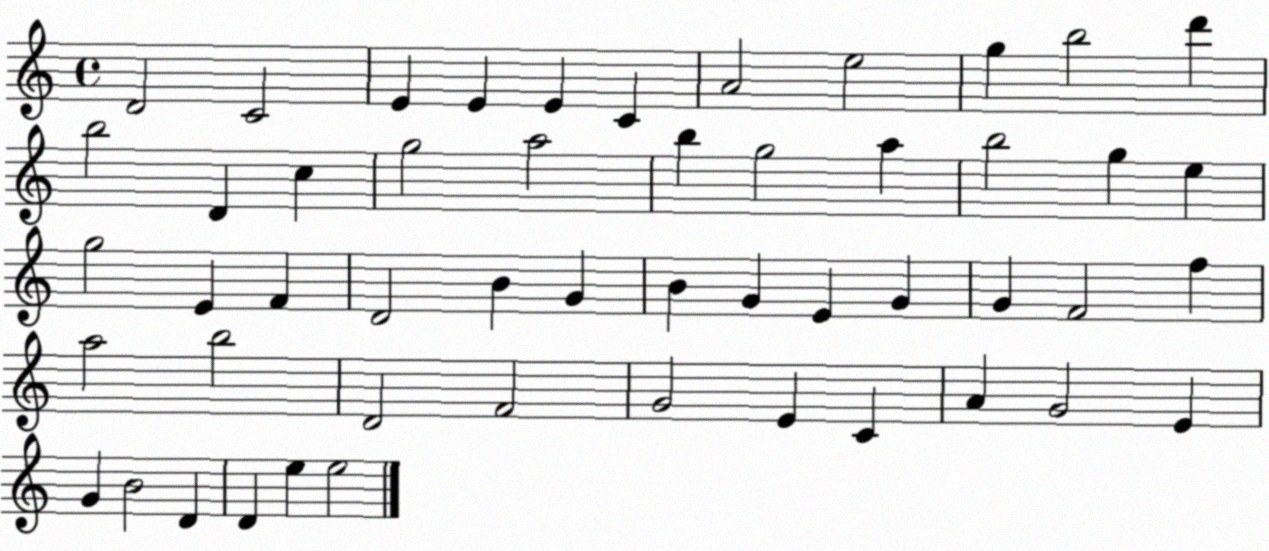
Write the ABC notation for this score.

X:1
T:
M:C
L:1/8
K:C
D4 C4 | E2 E2 E2 C2 | A4 e4 | g2 b4 d'2 |
b4 D2 c2 | g4 a4 | b2 g4 a2 | b4 g2 e2 |
g4 E2 F2 | D4 B2 G2 | B2 G2 E2 G2 | G2 F4 f2 |
a4 b4 | D4 F4 | G4 E2 C2 | A2 G4 E2 |
G2 B4 D2 | D2 e2 e4 |]